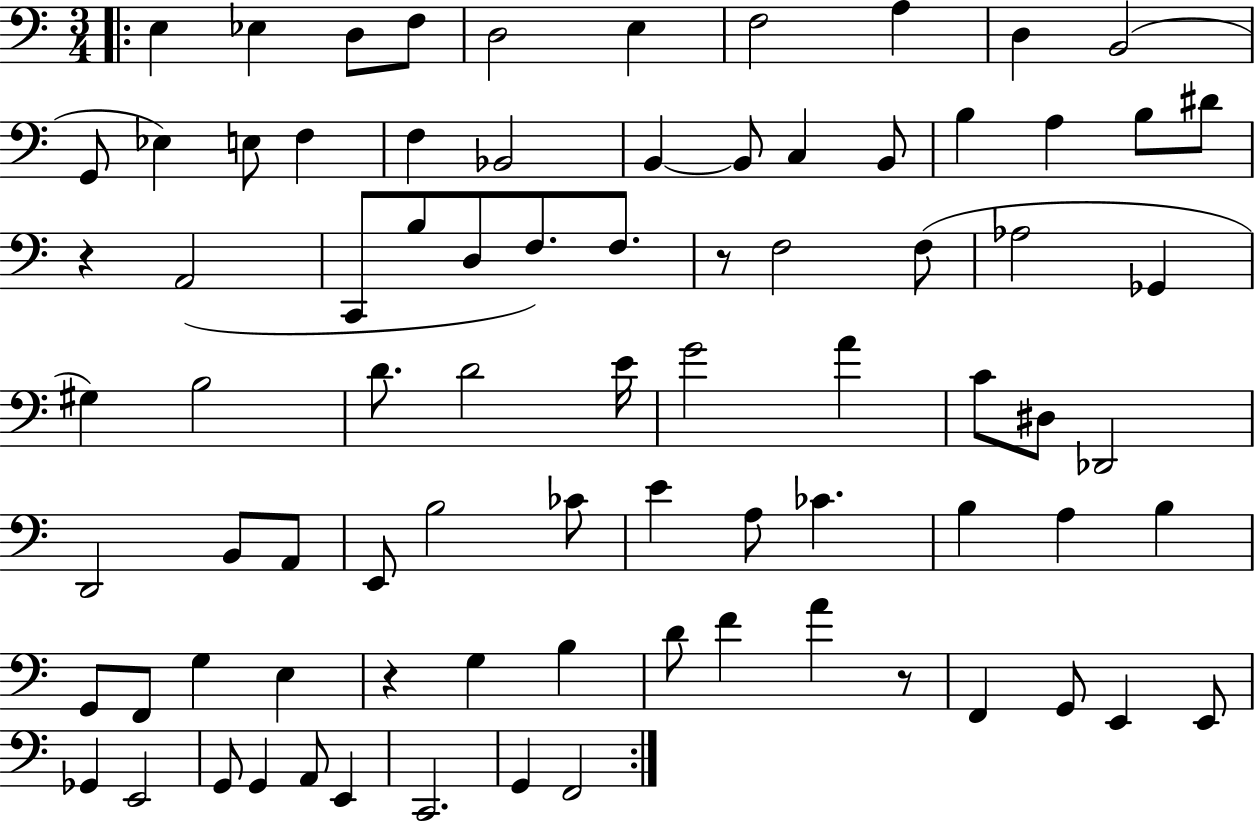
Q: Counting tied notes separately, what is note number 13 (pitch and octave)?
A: E3